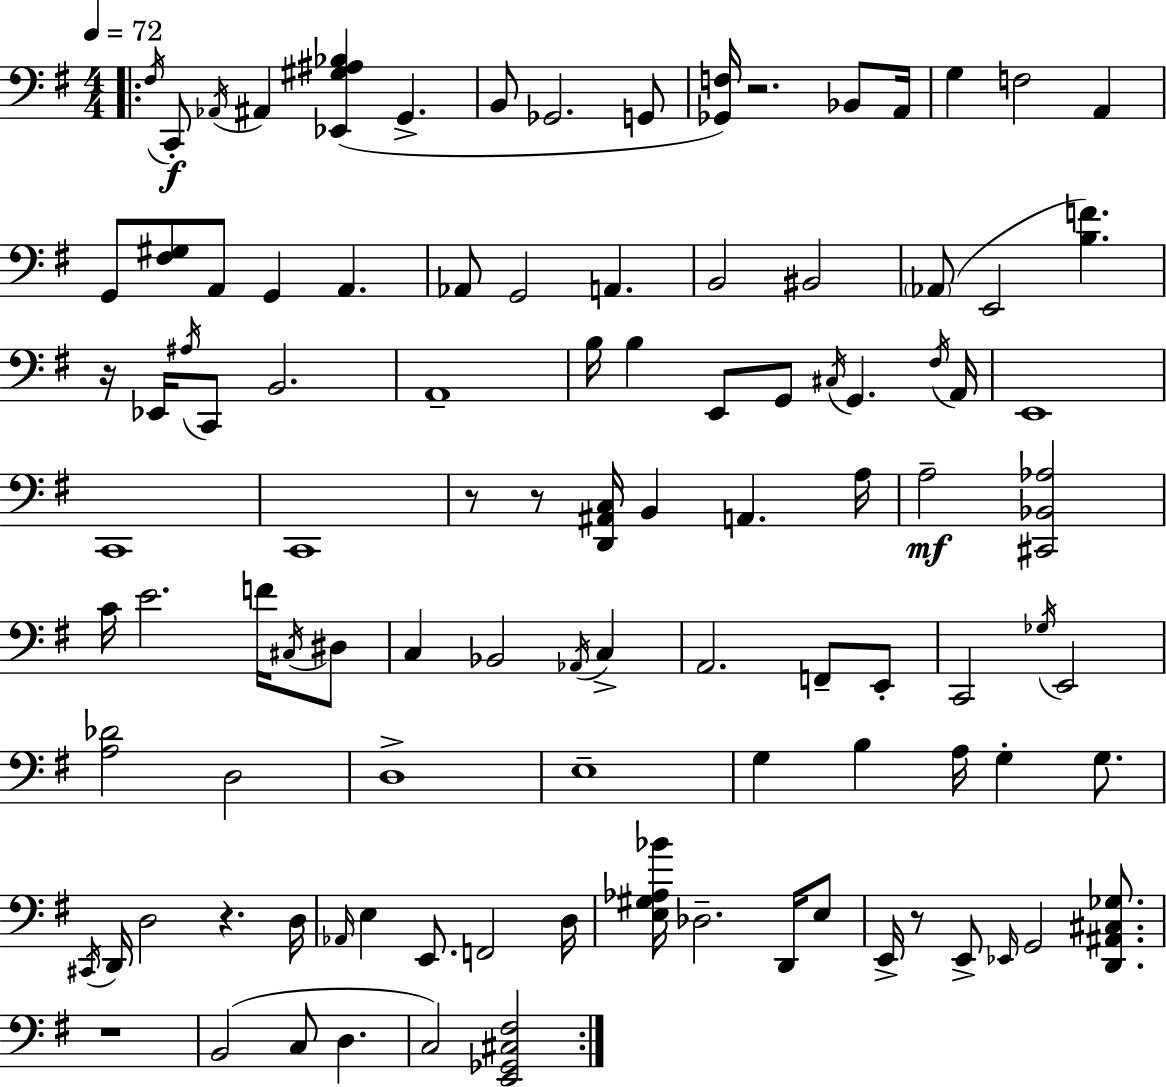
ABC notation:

X:1
T:
M:4/4
L:1/8
Q:1/4=72
K:G clef=bass
|: {/F,/2} !f!.C,, {/_A,,/2} ^A,,2 ([_E,,^G,^A,_B,]2 !accent!=G,,3 | B,, _G,,6 =G,, | [_G,,=F,]/2) z6 _B,, A,,/2 | G,2 =F,4 A,,2 |
G,, [F,^G,] A,, =G,,2 A,,3 | _A,, G,,4 =A,,3 | B,,4 ^B,,4 | (_A,, E,,4 [B,=F]3) |
z/2 _E,,/2 {/^A,/2} C,, B,,6 | !tenuto!A,,8 | B,/2 B,2 E,, G,, {/^C,/2} G,,3 {/F,/2} A,,/2 | E,,8 |
C,,8 | C,,8 | z z [D,,^A,,C,]/2 B,,2 =A,,3 =A,/2 | !mf!!tenuto!A,4 [^C,,_B,,_A,]4 |
C/2 E6 =F/2 {/^C,/2} ^D, | C,2 _B,,4 {/_A,,/2} !accent!C,2 | A,,6 !tenuto!=F,, .E,, | C,,4 {/_G,/2} E,,4 |
[A,_D]4 =D,4 | !accent!D,8 | !tenuto!E,8 | G,2 B,2 A,/2 .G,2 G,3/2 |
{/^C,,/2} D,,/2 D,4 z3 D,/2 | {_A,,/2} E,2 E,,3/2 =F,,4 D,/2 | [E,^G,_A,_B]/2 !tenuto!_D,6 =D,,/2 E, | !accent!E,,/2 z !accent!E,, {_E,,/2} G,,4 [D,,^A,,^C,_G,]3/2 |
z8 | (B,,4 C, D,3 | C,4) [E,,_G,,^C,F,]4 :|